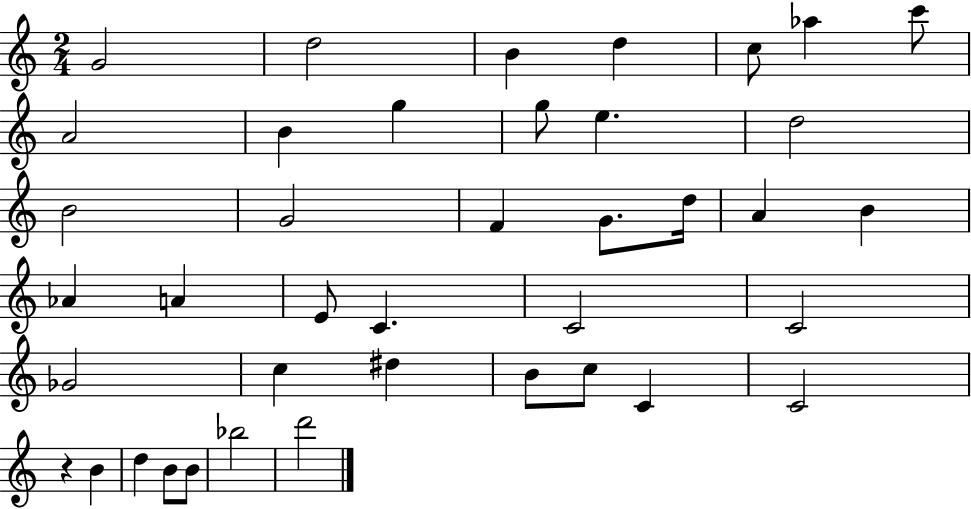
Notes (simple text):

G4/h D5/h B4/q D5/q C5/e Ab5/q C6/e A4/h B4/q G5/q G5/e E5/q. D5/h B4/h G4/h F4/q G4/e. D5/s A4/q B4/q Ab4/q A4/q E4/e C4/q. C4/h C4/h Gb4/h C5/q D#5/q B4/e C5/e C4/q C4/h R/q B4/q D5/q B4/e B4/e Bb5/h D6/h